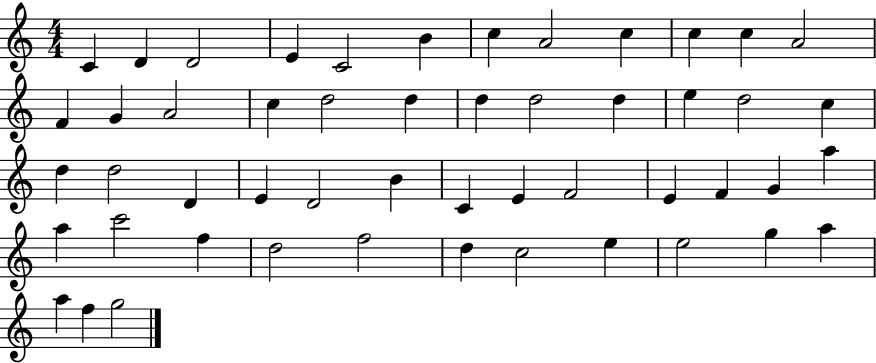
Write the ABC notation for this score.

X:1
T:
M:4/4
L:1/8
K:C
C2 D2 D4 | E2 C4 B2 | c2 A4 c2 | c2 c2 A4 |
F2 G2 A4 | c2 d4 d2 | d2 d4 d2 | e2 d4 c2 |
d2 d4 D2 | E2 D4 B2 | C2 E2 F4 | E2 F2 G2 a2 |
a2 c'4 f2 | d4 f4 | d2 c4 e2 | e4 g2 a2 |
a2 f2 g4 |]